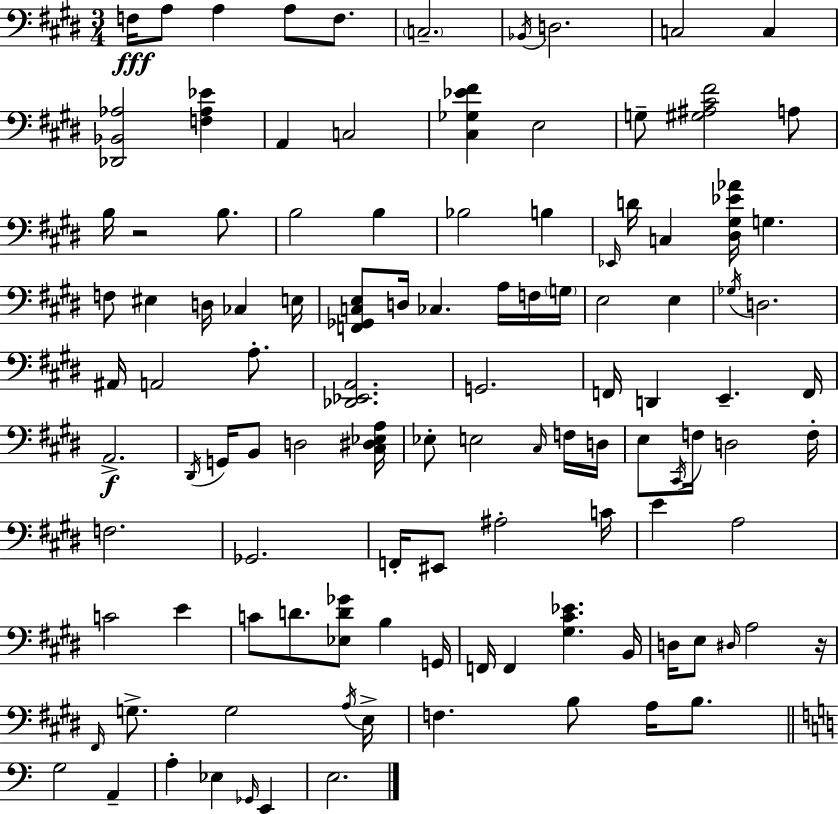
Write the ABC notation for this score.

X:1
T:
M:3/4
L:1/8
K:E clef=bass
!fff!=F,/2 A, A,2 A, =F,3/2 | !tenuto!=C,6 | {/_B,,/2} =D,6 | =C,4 =C,2 |
[_D,,_B,,_A,]4 [=F,_A,_E]2 | A,,2 =C,4 | [C,_G,_EF]2 =E,4 | !tenuto!=G, [^G,^A,CF]4 =A, |
B,/2 z4 B,3/2 | B,4 B,2 | _B,4 =B,2 | {_E,,/2} =D/2 =C,2 [^D,G,_E_A]/2 =G,3 |
=F, ^E,2 =D,/2 _C,2 =E,/2 | [=F,,_G,,=C,E,] =D,/2 _C,3 A,/2 =F,/2 =G,/2 | E,4 E,2 | {/_G,/2} =D,6 |
^A,,/2 =A,,4 .=A,3/2 | [_D,,_E,,A,,]6 | =G,,6 | =F,,/2 =D,,2 !tenuto!E,,3 =F,,/2 |
!f!!accent!A,,6 | {/D,,/2} =G,,/2 B,, =D,4 [C,^D,_E,A,]/2 | ._E, =E,4 {C,/2} =F,/2 =D,/2 | E, {/C,,/2} =F,/2 =D,4 .=F,/2 |
=F,6 | _G,,6 | .=F,,/2 ^E,, .^A,4 =C/2 | E2 A,4 |
=C4 E2 | =C =D3/2 [_E,=D_G] B,2 =G,,/2 | =F,,/2 =F,,2 [G,C_E]3 B,,/2 | =D,/2 E, {^D,/2} A,4 z/2 |
{F,,/2} !accent!=G,3/2 =G,4 {/A,/2} !accent!E,/2 | =F,3 B, A,/2 B,3/2 ||
K:C clef=bass
G,4 !tenuto!A,,2 | .A,2 _E,2 {_G,,/2} =E,,2 | E,6 |]